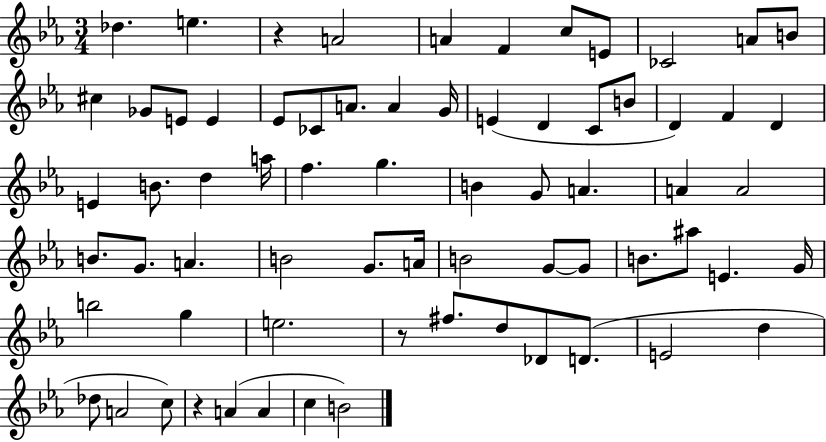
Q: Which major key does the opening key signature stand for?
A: Eb major